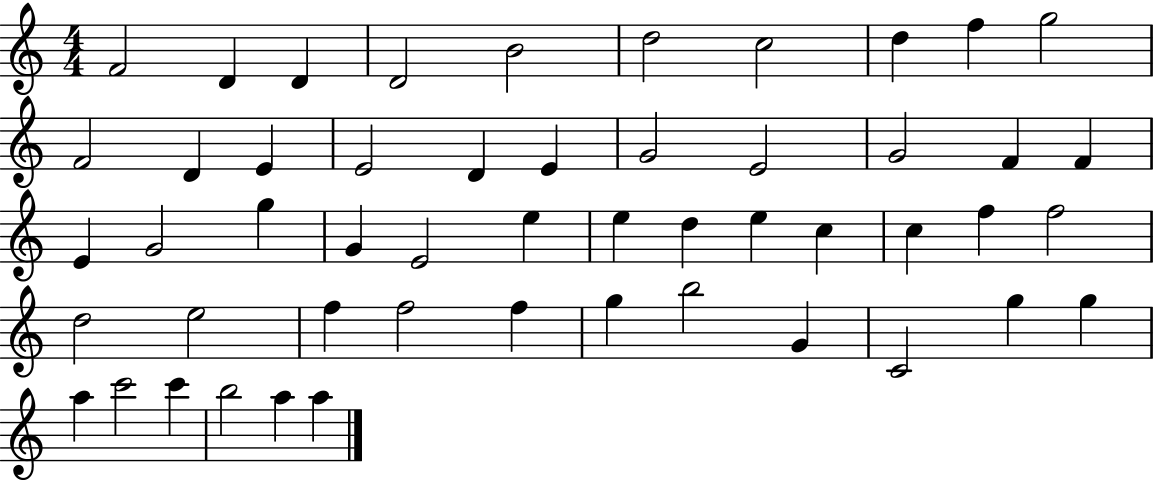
X:1
T:
M:4/4
L:1/8
K:C
F4 D2 D2 | D4 B4 | d4 c4 | d2 f2 g4 |
F4 D2 E2 | E4 D2 E2 | G4 E4 | G4 F2 F2 |
E2 G4 g2 | G2 E4 e2 | e2 d2 e2 c2 | c2 f2 f4 |
d4 e4 | f2 f4 f2 | g2 b4 G2 | C4 g2 g2 |
a2 c'4 c'2 | b4 a2 a2 |]